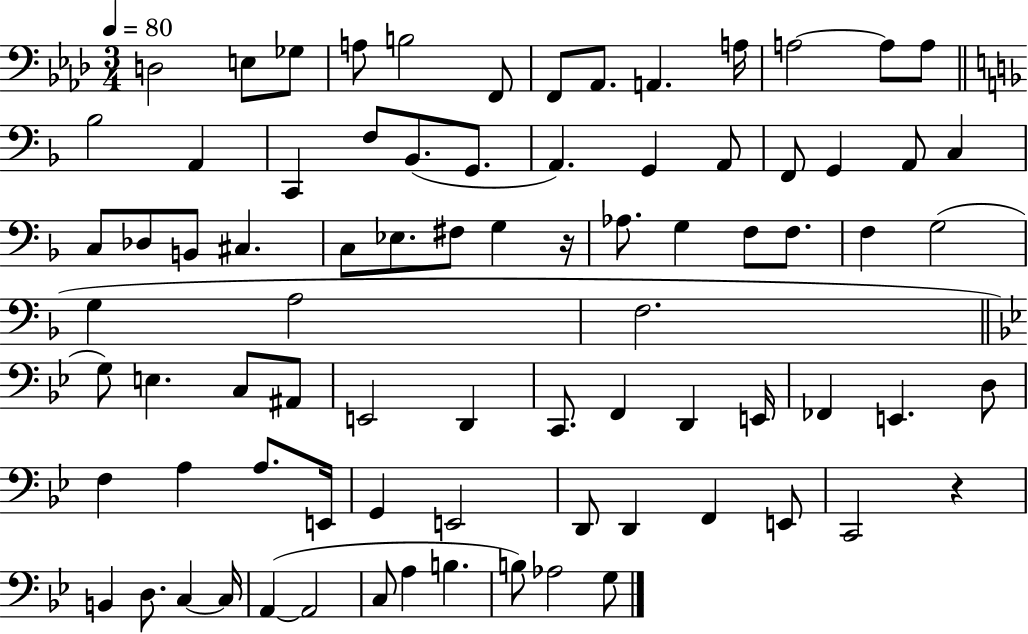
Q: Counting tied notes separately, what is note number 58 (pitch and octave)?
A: A3